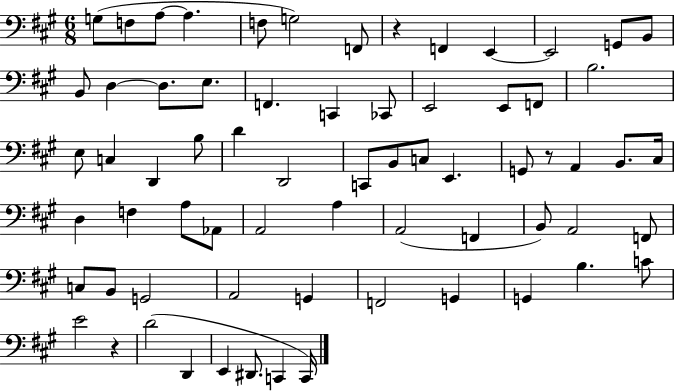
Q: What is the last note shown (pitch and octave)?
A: C2